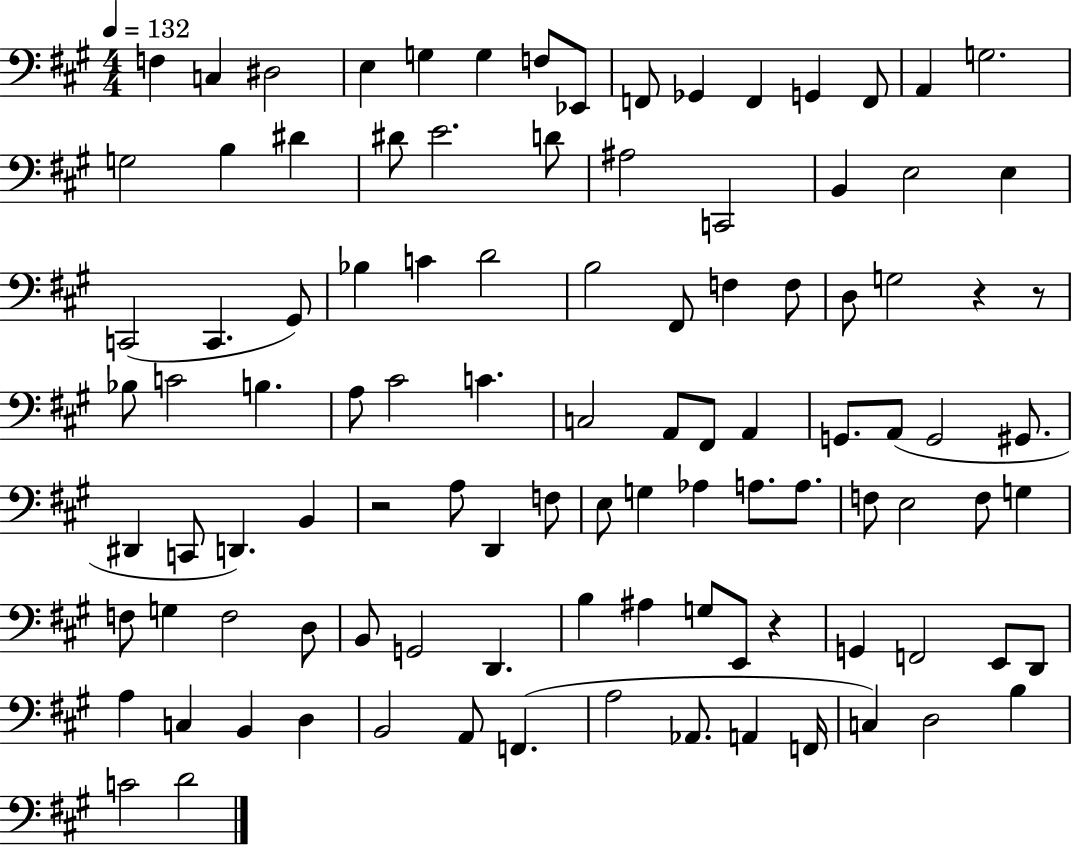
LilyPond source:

{
  \clef bass
  \numericTimeSignature
  \time 4/4
  \key a \major
  \tempo 4 = 132
  f4 c4 dis2 | e4 g4 g4 f8 ees,8 | f,8 ges,4 f,4 g,4 f,8 | a,4 g2. | \break g2 b4 dis'4 | dis'8 e'2. d'8 | ais2 c,2 | b,4 e2 e4 | \break c,2( c,4. gis,8) | bes4 c'4 d'2 | b2 fis,8 f4 f8 | d8 g2 r4 r8 | \break bes8 c'2 b4. | a8 cis'2 c'4. | c2 a,8 fis,8 a,4 | g,8. a,8( g,2 gis,8. | \break dis,4 c,8 d,4.) b,4 | r2 a8 d,4 f8 | e8 g4 aes4 a8. a8. | f8 e2 f8 g4 | \break f8 g4 f2 d8 | b,8 g,2 d,4. | b4 ais4 g8 e,8 r4 | g,4 f,2 e,8 d,8 | \break a4 c4 b,4 d4 | b,2 a,8 f,4.( | a2 aes,8. a,4 f,16 | c4) d2 b4 | \break c'2 d'2 | \bar "|."
}